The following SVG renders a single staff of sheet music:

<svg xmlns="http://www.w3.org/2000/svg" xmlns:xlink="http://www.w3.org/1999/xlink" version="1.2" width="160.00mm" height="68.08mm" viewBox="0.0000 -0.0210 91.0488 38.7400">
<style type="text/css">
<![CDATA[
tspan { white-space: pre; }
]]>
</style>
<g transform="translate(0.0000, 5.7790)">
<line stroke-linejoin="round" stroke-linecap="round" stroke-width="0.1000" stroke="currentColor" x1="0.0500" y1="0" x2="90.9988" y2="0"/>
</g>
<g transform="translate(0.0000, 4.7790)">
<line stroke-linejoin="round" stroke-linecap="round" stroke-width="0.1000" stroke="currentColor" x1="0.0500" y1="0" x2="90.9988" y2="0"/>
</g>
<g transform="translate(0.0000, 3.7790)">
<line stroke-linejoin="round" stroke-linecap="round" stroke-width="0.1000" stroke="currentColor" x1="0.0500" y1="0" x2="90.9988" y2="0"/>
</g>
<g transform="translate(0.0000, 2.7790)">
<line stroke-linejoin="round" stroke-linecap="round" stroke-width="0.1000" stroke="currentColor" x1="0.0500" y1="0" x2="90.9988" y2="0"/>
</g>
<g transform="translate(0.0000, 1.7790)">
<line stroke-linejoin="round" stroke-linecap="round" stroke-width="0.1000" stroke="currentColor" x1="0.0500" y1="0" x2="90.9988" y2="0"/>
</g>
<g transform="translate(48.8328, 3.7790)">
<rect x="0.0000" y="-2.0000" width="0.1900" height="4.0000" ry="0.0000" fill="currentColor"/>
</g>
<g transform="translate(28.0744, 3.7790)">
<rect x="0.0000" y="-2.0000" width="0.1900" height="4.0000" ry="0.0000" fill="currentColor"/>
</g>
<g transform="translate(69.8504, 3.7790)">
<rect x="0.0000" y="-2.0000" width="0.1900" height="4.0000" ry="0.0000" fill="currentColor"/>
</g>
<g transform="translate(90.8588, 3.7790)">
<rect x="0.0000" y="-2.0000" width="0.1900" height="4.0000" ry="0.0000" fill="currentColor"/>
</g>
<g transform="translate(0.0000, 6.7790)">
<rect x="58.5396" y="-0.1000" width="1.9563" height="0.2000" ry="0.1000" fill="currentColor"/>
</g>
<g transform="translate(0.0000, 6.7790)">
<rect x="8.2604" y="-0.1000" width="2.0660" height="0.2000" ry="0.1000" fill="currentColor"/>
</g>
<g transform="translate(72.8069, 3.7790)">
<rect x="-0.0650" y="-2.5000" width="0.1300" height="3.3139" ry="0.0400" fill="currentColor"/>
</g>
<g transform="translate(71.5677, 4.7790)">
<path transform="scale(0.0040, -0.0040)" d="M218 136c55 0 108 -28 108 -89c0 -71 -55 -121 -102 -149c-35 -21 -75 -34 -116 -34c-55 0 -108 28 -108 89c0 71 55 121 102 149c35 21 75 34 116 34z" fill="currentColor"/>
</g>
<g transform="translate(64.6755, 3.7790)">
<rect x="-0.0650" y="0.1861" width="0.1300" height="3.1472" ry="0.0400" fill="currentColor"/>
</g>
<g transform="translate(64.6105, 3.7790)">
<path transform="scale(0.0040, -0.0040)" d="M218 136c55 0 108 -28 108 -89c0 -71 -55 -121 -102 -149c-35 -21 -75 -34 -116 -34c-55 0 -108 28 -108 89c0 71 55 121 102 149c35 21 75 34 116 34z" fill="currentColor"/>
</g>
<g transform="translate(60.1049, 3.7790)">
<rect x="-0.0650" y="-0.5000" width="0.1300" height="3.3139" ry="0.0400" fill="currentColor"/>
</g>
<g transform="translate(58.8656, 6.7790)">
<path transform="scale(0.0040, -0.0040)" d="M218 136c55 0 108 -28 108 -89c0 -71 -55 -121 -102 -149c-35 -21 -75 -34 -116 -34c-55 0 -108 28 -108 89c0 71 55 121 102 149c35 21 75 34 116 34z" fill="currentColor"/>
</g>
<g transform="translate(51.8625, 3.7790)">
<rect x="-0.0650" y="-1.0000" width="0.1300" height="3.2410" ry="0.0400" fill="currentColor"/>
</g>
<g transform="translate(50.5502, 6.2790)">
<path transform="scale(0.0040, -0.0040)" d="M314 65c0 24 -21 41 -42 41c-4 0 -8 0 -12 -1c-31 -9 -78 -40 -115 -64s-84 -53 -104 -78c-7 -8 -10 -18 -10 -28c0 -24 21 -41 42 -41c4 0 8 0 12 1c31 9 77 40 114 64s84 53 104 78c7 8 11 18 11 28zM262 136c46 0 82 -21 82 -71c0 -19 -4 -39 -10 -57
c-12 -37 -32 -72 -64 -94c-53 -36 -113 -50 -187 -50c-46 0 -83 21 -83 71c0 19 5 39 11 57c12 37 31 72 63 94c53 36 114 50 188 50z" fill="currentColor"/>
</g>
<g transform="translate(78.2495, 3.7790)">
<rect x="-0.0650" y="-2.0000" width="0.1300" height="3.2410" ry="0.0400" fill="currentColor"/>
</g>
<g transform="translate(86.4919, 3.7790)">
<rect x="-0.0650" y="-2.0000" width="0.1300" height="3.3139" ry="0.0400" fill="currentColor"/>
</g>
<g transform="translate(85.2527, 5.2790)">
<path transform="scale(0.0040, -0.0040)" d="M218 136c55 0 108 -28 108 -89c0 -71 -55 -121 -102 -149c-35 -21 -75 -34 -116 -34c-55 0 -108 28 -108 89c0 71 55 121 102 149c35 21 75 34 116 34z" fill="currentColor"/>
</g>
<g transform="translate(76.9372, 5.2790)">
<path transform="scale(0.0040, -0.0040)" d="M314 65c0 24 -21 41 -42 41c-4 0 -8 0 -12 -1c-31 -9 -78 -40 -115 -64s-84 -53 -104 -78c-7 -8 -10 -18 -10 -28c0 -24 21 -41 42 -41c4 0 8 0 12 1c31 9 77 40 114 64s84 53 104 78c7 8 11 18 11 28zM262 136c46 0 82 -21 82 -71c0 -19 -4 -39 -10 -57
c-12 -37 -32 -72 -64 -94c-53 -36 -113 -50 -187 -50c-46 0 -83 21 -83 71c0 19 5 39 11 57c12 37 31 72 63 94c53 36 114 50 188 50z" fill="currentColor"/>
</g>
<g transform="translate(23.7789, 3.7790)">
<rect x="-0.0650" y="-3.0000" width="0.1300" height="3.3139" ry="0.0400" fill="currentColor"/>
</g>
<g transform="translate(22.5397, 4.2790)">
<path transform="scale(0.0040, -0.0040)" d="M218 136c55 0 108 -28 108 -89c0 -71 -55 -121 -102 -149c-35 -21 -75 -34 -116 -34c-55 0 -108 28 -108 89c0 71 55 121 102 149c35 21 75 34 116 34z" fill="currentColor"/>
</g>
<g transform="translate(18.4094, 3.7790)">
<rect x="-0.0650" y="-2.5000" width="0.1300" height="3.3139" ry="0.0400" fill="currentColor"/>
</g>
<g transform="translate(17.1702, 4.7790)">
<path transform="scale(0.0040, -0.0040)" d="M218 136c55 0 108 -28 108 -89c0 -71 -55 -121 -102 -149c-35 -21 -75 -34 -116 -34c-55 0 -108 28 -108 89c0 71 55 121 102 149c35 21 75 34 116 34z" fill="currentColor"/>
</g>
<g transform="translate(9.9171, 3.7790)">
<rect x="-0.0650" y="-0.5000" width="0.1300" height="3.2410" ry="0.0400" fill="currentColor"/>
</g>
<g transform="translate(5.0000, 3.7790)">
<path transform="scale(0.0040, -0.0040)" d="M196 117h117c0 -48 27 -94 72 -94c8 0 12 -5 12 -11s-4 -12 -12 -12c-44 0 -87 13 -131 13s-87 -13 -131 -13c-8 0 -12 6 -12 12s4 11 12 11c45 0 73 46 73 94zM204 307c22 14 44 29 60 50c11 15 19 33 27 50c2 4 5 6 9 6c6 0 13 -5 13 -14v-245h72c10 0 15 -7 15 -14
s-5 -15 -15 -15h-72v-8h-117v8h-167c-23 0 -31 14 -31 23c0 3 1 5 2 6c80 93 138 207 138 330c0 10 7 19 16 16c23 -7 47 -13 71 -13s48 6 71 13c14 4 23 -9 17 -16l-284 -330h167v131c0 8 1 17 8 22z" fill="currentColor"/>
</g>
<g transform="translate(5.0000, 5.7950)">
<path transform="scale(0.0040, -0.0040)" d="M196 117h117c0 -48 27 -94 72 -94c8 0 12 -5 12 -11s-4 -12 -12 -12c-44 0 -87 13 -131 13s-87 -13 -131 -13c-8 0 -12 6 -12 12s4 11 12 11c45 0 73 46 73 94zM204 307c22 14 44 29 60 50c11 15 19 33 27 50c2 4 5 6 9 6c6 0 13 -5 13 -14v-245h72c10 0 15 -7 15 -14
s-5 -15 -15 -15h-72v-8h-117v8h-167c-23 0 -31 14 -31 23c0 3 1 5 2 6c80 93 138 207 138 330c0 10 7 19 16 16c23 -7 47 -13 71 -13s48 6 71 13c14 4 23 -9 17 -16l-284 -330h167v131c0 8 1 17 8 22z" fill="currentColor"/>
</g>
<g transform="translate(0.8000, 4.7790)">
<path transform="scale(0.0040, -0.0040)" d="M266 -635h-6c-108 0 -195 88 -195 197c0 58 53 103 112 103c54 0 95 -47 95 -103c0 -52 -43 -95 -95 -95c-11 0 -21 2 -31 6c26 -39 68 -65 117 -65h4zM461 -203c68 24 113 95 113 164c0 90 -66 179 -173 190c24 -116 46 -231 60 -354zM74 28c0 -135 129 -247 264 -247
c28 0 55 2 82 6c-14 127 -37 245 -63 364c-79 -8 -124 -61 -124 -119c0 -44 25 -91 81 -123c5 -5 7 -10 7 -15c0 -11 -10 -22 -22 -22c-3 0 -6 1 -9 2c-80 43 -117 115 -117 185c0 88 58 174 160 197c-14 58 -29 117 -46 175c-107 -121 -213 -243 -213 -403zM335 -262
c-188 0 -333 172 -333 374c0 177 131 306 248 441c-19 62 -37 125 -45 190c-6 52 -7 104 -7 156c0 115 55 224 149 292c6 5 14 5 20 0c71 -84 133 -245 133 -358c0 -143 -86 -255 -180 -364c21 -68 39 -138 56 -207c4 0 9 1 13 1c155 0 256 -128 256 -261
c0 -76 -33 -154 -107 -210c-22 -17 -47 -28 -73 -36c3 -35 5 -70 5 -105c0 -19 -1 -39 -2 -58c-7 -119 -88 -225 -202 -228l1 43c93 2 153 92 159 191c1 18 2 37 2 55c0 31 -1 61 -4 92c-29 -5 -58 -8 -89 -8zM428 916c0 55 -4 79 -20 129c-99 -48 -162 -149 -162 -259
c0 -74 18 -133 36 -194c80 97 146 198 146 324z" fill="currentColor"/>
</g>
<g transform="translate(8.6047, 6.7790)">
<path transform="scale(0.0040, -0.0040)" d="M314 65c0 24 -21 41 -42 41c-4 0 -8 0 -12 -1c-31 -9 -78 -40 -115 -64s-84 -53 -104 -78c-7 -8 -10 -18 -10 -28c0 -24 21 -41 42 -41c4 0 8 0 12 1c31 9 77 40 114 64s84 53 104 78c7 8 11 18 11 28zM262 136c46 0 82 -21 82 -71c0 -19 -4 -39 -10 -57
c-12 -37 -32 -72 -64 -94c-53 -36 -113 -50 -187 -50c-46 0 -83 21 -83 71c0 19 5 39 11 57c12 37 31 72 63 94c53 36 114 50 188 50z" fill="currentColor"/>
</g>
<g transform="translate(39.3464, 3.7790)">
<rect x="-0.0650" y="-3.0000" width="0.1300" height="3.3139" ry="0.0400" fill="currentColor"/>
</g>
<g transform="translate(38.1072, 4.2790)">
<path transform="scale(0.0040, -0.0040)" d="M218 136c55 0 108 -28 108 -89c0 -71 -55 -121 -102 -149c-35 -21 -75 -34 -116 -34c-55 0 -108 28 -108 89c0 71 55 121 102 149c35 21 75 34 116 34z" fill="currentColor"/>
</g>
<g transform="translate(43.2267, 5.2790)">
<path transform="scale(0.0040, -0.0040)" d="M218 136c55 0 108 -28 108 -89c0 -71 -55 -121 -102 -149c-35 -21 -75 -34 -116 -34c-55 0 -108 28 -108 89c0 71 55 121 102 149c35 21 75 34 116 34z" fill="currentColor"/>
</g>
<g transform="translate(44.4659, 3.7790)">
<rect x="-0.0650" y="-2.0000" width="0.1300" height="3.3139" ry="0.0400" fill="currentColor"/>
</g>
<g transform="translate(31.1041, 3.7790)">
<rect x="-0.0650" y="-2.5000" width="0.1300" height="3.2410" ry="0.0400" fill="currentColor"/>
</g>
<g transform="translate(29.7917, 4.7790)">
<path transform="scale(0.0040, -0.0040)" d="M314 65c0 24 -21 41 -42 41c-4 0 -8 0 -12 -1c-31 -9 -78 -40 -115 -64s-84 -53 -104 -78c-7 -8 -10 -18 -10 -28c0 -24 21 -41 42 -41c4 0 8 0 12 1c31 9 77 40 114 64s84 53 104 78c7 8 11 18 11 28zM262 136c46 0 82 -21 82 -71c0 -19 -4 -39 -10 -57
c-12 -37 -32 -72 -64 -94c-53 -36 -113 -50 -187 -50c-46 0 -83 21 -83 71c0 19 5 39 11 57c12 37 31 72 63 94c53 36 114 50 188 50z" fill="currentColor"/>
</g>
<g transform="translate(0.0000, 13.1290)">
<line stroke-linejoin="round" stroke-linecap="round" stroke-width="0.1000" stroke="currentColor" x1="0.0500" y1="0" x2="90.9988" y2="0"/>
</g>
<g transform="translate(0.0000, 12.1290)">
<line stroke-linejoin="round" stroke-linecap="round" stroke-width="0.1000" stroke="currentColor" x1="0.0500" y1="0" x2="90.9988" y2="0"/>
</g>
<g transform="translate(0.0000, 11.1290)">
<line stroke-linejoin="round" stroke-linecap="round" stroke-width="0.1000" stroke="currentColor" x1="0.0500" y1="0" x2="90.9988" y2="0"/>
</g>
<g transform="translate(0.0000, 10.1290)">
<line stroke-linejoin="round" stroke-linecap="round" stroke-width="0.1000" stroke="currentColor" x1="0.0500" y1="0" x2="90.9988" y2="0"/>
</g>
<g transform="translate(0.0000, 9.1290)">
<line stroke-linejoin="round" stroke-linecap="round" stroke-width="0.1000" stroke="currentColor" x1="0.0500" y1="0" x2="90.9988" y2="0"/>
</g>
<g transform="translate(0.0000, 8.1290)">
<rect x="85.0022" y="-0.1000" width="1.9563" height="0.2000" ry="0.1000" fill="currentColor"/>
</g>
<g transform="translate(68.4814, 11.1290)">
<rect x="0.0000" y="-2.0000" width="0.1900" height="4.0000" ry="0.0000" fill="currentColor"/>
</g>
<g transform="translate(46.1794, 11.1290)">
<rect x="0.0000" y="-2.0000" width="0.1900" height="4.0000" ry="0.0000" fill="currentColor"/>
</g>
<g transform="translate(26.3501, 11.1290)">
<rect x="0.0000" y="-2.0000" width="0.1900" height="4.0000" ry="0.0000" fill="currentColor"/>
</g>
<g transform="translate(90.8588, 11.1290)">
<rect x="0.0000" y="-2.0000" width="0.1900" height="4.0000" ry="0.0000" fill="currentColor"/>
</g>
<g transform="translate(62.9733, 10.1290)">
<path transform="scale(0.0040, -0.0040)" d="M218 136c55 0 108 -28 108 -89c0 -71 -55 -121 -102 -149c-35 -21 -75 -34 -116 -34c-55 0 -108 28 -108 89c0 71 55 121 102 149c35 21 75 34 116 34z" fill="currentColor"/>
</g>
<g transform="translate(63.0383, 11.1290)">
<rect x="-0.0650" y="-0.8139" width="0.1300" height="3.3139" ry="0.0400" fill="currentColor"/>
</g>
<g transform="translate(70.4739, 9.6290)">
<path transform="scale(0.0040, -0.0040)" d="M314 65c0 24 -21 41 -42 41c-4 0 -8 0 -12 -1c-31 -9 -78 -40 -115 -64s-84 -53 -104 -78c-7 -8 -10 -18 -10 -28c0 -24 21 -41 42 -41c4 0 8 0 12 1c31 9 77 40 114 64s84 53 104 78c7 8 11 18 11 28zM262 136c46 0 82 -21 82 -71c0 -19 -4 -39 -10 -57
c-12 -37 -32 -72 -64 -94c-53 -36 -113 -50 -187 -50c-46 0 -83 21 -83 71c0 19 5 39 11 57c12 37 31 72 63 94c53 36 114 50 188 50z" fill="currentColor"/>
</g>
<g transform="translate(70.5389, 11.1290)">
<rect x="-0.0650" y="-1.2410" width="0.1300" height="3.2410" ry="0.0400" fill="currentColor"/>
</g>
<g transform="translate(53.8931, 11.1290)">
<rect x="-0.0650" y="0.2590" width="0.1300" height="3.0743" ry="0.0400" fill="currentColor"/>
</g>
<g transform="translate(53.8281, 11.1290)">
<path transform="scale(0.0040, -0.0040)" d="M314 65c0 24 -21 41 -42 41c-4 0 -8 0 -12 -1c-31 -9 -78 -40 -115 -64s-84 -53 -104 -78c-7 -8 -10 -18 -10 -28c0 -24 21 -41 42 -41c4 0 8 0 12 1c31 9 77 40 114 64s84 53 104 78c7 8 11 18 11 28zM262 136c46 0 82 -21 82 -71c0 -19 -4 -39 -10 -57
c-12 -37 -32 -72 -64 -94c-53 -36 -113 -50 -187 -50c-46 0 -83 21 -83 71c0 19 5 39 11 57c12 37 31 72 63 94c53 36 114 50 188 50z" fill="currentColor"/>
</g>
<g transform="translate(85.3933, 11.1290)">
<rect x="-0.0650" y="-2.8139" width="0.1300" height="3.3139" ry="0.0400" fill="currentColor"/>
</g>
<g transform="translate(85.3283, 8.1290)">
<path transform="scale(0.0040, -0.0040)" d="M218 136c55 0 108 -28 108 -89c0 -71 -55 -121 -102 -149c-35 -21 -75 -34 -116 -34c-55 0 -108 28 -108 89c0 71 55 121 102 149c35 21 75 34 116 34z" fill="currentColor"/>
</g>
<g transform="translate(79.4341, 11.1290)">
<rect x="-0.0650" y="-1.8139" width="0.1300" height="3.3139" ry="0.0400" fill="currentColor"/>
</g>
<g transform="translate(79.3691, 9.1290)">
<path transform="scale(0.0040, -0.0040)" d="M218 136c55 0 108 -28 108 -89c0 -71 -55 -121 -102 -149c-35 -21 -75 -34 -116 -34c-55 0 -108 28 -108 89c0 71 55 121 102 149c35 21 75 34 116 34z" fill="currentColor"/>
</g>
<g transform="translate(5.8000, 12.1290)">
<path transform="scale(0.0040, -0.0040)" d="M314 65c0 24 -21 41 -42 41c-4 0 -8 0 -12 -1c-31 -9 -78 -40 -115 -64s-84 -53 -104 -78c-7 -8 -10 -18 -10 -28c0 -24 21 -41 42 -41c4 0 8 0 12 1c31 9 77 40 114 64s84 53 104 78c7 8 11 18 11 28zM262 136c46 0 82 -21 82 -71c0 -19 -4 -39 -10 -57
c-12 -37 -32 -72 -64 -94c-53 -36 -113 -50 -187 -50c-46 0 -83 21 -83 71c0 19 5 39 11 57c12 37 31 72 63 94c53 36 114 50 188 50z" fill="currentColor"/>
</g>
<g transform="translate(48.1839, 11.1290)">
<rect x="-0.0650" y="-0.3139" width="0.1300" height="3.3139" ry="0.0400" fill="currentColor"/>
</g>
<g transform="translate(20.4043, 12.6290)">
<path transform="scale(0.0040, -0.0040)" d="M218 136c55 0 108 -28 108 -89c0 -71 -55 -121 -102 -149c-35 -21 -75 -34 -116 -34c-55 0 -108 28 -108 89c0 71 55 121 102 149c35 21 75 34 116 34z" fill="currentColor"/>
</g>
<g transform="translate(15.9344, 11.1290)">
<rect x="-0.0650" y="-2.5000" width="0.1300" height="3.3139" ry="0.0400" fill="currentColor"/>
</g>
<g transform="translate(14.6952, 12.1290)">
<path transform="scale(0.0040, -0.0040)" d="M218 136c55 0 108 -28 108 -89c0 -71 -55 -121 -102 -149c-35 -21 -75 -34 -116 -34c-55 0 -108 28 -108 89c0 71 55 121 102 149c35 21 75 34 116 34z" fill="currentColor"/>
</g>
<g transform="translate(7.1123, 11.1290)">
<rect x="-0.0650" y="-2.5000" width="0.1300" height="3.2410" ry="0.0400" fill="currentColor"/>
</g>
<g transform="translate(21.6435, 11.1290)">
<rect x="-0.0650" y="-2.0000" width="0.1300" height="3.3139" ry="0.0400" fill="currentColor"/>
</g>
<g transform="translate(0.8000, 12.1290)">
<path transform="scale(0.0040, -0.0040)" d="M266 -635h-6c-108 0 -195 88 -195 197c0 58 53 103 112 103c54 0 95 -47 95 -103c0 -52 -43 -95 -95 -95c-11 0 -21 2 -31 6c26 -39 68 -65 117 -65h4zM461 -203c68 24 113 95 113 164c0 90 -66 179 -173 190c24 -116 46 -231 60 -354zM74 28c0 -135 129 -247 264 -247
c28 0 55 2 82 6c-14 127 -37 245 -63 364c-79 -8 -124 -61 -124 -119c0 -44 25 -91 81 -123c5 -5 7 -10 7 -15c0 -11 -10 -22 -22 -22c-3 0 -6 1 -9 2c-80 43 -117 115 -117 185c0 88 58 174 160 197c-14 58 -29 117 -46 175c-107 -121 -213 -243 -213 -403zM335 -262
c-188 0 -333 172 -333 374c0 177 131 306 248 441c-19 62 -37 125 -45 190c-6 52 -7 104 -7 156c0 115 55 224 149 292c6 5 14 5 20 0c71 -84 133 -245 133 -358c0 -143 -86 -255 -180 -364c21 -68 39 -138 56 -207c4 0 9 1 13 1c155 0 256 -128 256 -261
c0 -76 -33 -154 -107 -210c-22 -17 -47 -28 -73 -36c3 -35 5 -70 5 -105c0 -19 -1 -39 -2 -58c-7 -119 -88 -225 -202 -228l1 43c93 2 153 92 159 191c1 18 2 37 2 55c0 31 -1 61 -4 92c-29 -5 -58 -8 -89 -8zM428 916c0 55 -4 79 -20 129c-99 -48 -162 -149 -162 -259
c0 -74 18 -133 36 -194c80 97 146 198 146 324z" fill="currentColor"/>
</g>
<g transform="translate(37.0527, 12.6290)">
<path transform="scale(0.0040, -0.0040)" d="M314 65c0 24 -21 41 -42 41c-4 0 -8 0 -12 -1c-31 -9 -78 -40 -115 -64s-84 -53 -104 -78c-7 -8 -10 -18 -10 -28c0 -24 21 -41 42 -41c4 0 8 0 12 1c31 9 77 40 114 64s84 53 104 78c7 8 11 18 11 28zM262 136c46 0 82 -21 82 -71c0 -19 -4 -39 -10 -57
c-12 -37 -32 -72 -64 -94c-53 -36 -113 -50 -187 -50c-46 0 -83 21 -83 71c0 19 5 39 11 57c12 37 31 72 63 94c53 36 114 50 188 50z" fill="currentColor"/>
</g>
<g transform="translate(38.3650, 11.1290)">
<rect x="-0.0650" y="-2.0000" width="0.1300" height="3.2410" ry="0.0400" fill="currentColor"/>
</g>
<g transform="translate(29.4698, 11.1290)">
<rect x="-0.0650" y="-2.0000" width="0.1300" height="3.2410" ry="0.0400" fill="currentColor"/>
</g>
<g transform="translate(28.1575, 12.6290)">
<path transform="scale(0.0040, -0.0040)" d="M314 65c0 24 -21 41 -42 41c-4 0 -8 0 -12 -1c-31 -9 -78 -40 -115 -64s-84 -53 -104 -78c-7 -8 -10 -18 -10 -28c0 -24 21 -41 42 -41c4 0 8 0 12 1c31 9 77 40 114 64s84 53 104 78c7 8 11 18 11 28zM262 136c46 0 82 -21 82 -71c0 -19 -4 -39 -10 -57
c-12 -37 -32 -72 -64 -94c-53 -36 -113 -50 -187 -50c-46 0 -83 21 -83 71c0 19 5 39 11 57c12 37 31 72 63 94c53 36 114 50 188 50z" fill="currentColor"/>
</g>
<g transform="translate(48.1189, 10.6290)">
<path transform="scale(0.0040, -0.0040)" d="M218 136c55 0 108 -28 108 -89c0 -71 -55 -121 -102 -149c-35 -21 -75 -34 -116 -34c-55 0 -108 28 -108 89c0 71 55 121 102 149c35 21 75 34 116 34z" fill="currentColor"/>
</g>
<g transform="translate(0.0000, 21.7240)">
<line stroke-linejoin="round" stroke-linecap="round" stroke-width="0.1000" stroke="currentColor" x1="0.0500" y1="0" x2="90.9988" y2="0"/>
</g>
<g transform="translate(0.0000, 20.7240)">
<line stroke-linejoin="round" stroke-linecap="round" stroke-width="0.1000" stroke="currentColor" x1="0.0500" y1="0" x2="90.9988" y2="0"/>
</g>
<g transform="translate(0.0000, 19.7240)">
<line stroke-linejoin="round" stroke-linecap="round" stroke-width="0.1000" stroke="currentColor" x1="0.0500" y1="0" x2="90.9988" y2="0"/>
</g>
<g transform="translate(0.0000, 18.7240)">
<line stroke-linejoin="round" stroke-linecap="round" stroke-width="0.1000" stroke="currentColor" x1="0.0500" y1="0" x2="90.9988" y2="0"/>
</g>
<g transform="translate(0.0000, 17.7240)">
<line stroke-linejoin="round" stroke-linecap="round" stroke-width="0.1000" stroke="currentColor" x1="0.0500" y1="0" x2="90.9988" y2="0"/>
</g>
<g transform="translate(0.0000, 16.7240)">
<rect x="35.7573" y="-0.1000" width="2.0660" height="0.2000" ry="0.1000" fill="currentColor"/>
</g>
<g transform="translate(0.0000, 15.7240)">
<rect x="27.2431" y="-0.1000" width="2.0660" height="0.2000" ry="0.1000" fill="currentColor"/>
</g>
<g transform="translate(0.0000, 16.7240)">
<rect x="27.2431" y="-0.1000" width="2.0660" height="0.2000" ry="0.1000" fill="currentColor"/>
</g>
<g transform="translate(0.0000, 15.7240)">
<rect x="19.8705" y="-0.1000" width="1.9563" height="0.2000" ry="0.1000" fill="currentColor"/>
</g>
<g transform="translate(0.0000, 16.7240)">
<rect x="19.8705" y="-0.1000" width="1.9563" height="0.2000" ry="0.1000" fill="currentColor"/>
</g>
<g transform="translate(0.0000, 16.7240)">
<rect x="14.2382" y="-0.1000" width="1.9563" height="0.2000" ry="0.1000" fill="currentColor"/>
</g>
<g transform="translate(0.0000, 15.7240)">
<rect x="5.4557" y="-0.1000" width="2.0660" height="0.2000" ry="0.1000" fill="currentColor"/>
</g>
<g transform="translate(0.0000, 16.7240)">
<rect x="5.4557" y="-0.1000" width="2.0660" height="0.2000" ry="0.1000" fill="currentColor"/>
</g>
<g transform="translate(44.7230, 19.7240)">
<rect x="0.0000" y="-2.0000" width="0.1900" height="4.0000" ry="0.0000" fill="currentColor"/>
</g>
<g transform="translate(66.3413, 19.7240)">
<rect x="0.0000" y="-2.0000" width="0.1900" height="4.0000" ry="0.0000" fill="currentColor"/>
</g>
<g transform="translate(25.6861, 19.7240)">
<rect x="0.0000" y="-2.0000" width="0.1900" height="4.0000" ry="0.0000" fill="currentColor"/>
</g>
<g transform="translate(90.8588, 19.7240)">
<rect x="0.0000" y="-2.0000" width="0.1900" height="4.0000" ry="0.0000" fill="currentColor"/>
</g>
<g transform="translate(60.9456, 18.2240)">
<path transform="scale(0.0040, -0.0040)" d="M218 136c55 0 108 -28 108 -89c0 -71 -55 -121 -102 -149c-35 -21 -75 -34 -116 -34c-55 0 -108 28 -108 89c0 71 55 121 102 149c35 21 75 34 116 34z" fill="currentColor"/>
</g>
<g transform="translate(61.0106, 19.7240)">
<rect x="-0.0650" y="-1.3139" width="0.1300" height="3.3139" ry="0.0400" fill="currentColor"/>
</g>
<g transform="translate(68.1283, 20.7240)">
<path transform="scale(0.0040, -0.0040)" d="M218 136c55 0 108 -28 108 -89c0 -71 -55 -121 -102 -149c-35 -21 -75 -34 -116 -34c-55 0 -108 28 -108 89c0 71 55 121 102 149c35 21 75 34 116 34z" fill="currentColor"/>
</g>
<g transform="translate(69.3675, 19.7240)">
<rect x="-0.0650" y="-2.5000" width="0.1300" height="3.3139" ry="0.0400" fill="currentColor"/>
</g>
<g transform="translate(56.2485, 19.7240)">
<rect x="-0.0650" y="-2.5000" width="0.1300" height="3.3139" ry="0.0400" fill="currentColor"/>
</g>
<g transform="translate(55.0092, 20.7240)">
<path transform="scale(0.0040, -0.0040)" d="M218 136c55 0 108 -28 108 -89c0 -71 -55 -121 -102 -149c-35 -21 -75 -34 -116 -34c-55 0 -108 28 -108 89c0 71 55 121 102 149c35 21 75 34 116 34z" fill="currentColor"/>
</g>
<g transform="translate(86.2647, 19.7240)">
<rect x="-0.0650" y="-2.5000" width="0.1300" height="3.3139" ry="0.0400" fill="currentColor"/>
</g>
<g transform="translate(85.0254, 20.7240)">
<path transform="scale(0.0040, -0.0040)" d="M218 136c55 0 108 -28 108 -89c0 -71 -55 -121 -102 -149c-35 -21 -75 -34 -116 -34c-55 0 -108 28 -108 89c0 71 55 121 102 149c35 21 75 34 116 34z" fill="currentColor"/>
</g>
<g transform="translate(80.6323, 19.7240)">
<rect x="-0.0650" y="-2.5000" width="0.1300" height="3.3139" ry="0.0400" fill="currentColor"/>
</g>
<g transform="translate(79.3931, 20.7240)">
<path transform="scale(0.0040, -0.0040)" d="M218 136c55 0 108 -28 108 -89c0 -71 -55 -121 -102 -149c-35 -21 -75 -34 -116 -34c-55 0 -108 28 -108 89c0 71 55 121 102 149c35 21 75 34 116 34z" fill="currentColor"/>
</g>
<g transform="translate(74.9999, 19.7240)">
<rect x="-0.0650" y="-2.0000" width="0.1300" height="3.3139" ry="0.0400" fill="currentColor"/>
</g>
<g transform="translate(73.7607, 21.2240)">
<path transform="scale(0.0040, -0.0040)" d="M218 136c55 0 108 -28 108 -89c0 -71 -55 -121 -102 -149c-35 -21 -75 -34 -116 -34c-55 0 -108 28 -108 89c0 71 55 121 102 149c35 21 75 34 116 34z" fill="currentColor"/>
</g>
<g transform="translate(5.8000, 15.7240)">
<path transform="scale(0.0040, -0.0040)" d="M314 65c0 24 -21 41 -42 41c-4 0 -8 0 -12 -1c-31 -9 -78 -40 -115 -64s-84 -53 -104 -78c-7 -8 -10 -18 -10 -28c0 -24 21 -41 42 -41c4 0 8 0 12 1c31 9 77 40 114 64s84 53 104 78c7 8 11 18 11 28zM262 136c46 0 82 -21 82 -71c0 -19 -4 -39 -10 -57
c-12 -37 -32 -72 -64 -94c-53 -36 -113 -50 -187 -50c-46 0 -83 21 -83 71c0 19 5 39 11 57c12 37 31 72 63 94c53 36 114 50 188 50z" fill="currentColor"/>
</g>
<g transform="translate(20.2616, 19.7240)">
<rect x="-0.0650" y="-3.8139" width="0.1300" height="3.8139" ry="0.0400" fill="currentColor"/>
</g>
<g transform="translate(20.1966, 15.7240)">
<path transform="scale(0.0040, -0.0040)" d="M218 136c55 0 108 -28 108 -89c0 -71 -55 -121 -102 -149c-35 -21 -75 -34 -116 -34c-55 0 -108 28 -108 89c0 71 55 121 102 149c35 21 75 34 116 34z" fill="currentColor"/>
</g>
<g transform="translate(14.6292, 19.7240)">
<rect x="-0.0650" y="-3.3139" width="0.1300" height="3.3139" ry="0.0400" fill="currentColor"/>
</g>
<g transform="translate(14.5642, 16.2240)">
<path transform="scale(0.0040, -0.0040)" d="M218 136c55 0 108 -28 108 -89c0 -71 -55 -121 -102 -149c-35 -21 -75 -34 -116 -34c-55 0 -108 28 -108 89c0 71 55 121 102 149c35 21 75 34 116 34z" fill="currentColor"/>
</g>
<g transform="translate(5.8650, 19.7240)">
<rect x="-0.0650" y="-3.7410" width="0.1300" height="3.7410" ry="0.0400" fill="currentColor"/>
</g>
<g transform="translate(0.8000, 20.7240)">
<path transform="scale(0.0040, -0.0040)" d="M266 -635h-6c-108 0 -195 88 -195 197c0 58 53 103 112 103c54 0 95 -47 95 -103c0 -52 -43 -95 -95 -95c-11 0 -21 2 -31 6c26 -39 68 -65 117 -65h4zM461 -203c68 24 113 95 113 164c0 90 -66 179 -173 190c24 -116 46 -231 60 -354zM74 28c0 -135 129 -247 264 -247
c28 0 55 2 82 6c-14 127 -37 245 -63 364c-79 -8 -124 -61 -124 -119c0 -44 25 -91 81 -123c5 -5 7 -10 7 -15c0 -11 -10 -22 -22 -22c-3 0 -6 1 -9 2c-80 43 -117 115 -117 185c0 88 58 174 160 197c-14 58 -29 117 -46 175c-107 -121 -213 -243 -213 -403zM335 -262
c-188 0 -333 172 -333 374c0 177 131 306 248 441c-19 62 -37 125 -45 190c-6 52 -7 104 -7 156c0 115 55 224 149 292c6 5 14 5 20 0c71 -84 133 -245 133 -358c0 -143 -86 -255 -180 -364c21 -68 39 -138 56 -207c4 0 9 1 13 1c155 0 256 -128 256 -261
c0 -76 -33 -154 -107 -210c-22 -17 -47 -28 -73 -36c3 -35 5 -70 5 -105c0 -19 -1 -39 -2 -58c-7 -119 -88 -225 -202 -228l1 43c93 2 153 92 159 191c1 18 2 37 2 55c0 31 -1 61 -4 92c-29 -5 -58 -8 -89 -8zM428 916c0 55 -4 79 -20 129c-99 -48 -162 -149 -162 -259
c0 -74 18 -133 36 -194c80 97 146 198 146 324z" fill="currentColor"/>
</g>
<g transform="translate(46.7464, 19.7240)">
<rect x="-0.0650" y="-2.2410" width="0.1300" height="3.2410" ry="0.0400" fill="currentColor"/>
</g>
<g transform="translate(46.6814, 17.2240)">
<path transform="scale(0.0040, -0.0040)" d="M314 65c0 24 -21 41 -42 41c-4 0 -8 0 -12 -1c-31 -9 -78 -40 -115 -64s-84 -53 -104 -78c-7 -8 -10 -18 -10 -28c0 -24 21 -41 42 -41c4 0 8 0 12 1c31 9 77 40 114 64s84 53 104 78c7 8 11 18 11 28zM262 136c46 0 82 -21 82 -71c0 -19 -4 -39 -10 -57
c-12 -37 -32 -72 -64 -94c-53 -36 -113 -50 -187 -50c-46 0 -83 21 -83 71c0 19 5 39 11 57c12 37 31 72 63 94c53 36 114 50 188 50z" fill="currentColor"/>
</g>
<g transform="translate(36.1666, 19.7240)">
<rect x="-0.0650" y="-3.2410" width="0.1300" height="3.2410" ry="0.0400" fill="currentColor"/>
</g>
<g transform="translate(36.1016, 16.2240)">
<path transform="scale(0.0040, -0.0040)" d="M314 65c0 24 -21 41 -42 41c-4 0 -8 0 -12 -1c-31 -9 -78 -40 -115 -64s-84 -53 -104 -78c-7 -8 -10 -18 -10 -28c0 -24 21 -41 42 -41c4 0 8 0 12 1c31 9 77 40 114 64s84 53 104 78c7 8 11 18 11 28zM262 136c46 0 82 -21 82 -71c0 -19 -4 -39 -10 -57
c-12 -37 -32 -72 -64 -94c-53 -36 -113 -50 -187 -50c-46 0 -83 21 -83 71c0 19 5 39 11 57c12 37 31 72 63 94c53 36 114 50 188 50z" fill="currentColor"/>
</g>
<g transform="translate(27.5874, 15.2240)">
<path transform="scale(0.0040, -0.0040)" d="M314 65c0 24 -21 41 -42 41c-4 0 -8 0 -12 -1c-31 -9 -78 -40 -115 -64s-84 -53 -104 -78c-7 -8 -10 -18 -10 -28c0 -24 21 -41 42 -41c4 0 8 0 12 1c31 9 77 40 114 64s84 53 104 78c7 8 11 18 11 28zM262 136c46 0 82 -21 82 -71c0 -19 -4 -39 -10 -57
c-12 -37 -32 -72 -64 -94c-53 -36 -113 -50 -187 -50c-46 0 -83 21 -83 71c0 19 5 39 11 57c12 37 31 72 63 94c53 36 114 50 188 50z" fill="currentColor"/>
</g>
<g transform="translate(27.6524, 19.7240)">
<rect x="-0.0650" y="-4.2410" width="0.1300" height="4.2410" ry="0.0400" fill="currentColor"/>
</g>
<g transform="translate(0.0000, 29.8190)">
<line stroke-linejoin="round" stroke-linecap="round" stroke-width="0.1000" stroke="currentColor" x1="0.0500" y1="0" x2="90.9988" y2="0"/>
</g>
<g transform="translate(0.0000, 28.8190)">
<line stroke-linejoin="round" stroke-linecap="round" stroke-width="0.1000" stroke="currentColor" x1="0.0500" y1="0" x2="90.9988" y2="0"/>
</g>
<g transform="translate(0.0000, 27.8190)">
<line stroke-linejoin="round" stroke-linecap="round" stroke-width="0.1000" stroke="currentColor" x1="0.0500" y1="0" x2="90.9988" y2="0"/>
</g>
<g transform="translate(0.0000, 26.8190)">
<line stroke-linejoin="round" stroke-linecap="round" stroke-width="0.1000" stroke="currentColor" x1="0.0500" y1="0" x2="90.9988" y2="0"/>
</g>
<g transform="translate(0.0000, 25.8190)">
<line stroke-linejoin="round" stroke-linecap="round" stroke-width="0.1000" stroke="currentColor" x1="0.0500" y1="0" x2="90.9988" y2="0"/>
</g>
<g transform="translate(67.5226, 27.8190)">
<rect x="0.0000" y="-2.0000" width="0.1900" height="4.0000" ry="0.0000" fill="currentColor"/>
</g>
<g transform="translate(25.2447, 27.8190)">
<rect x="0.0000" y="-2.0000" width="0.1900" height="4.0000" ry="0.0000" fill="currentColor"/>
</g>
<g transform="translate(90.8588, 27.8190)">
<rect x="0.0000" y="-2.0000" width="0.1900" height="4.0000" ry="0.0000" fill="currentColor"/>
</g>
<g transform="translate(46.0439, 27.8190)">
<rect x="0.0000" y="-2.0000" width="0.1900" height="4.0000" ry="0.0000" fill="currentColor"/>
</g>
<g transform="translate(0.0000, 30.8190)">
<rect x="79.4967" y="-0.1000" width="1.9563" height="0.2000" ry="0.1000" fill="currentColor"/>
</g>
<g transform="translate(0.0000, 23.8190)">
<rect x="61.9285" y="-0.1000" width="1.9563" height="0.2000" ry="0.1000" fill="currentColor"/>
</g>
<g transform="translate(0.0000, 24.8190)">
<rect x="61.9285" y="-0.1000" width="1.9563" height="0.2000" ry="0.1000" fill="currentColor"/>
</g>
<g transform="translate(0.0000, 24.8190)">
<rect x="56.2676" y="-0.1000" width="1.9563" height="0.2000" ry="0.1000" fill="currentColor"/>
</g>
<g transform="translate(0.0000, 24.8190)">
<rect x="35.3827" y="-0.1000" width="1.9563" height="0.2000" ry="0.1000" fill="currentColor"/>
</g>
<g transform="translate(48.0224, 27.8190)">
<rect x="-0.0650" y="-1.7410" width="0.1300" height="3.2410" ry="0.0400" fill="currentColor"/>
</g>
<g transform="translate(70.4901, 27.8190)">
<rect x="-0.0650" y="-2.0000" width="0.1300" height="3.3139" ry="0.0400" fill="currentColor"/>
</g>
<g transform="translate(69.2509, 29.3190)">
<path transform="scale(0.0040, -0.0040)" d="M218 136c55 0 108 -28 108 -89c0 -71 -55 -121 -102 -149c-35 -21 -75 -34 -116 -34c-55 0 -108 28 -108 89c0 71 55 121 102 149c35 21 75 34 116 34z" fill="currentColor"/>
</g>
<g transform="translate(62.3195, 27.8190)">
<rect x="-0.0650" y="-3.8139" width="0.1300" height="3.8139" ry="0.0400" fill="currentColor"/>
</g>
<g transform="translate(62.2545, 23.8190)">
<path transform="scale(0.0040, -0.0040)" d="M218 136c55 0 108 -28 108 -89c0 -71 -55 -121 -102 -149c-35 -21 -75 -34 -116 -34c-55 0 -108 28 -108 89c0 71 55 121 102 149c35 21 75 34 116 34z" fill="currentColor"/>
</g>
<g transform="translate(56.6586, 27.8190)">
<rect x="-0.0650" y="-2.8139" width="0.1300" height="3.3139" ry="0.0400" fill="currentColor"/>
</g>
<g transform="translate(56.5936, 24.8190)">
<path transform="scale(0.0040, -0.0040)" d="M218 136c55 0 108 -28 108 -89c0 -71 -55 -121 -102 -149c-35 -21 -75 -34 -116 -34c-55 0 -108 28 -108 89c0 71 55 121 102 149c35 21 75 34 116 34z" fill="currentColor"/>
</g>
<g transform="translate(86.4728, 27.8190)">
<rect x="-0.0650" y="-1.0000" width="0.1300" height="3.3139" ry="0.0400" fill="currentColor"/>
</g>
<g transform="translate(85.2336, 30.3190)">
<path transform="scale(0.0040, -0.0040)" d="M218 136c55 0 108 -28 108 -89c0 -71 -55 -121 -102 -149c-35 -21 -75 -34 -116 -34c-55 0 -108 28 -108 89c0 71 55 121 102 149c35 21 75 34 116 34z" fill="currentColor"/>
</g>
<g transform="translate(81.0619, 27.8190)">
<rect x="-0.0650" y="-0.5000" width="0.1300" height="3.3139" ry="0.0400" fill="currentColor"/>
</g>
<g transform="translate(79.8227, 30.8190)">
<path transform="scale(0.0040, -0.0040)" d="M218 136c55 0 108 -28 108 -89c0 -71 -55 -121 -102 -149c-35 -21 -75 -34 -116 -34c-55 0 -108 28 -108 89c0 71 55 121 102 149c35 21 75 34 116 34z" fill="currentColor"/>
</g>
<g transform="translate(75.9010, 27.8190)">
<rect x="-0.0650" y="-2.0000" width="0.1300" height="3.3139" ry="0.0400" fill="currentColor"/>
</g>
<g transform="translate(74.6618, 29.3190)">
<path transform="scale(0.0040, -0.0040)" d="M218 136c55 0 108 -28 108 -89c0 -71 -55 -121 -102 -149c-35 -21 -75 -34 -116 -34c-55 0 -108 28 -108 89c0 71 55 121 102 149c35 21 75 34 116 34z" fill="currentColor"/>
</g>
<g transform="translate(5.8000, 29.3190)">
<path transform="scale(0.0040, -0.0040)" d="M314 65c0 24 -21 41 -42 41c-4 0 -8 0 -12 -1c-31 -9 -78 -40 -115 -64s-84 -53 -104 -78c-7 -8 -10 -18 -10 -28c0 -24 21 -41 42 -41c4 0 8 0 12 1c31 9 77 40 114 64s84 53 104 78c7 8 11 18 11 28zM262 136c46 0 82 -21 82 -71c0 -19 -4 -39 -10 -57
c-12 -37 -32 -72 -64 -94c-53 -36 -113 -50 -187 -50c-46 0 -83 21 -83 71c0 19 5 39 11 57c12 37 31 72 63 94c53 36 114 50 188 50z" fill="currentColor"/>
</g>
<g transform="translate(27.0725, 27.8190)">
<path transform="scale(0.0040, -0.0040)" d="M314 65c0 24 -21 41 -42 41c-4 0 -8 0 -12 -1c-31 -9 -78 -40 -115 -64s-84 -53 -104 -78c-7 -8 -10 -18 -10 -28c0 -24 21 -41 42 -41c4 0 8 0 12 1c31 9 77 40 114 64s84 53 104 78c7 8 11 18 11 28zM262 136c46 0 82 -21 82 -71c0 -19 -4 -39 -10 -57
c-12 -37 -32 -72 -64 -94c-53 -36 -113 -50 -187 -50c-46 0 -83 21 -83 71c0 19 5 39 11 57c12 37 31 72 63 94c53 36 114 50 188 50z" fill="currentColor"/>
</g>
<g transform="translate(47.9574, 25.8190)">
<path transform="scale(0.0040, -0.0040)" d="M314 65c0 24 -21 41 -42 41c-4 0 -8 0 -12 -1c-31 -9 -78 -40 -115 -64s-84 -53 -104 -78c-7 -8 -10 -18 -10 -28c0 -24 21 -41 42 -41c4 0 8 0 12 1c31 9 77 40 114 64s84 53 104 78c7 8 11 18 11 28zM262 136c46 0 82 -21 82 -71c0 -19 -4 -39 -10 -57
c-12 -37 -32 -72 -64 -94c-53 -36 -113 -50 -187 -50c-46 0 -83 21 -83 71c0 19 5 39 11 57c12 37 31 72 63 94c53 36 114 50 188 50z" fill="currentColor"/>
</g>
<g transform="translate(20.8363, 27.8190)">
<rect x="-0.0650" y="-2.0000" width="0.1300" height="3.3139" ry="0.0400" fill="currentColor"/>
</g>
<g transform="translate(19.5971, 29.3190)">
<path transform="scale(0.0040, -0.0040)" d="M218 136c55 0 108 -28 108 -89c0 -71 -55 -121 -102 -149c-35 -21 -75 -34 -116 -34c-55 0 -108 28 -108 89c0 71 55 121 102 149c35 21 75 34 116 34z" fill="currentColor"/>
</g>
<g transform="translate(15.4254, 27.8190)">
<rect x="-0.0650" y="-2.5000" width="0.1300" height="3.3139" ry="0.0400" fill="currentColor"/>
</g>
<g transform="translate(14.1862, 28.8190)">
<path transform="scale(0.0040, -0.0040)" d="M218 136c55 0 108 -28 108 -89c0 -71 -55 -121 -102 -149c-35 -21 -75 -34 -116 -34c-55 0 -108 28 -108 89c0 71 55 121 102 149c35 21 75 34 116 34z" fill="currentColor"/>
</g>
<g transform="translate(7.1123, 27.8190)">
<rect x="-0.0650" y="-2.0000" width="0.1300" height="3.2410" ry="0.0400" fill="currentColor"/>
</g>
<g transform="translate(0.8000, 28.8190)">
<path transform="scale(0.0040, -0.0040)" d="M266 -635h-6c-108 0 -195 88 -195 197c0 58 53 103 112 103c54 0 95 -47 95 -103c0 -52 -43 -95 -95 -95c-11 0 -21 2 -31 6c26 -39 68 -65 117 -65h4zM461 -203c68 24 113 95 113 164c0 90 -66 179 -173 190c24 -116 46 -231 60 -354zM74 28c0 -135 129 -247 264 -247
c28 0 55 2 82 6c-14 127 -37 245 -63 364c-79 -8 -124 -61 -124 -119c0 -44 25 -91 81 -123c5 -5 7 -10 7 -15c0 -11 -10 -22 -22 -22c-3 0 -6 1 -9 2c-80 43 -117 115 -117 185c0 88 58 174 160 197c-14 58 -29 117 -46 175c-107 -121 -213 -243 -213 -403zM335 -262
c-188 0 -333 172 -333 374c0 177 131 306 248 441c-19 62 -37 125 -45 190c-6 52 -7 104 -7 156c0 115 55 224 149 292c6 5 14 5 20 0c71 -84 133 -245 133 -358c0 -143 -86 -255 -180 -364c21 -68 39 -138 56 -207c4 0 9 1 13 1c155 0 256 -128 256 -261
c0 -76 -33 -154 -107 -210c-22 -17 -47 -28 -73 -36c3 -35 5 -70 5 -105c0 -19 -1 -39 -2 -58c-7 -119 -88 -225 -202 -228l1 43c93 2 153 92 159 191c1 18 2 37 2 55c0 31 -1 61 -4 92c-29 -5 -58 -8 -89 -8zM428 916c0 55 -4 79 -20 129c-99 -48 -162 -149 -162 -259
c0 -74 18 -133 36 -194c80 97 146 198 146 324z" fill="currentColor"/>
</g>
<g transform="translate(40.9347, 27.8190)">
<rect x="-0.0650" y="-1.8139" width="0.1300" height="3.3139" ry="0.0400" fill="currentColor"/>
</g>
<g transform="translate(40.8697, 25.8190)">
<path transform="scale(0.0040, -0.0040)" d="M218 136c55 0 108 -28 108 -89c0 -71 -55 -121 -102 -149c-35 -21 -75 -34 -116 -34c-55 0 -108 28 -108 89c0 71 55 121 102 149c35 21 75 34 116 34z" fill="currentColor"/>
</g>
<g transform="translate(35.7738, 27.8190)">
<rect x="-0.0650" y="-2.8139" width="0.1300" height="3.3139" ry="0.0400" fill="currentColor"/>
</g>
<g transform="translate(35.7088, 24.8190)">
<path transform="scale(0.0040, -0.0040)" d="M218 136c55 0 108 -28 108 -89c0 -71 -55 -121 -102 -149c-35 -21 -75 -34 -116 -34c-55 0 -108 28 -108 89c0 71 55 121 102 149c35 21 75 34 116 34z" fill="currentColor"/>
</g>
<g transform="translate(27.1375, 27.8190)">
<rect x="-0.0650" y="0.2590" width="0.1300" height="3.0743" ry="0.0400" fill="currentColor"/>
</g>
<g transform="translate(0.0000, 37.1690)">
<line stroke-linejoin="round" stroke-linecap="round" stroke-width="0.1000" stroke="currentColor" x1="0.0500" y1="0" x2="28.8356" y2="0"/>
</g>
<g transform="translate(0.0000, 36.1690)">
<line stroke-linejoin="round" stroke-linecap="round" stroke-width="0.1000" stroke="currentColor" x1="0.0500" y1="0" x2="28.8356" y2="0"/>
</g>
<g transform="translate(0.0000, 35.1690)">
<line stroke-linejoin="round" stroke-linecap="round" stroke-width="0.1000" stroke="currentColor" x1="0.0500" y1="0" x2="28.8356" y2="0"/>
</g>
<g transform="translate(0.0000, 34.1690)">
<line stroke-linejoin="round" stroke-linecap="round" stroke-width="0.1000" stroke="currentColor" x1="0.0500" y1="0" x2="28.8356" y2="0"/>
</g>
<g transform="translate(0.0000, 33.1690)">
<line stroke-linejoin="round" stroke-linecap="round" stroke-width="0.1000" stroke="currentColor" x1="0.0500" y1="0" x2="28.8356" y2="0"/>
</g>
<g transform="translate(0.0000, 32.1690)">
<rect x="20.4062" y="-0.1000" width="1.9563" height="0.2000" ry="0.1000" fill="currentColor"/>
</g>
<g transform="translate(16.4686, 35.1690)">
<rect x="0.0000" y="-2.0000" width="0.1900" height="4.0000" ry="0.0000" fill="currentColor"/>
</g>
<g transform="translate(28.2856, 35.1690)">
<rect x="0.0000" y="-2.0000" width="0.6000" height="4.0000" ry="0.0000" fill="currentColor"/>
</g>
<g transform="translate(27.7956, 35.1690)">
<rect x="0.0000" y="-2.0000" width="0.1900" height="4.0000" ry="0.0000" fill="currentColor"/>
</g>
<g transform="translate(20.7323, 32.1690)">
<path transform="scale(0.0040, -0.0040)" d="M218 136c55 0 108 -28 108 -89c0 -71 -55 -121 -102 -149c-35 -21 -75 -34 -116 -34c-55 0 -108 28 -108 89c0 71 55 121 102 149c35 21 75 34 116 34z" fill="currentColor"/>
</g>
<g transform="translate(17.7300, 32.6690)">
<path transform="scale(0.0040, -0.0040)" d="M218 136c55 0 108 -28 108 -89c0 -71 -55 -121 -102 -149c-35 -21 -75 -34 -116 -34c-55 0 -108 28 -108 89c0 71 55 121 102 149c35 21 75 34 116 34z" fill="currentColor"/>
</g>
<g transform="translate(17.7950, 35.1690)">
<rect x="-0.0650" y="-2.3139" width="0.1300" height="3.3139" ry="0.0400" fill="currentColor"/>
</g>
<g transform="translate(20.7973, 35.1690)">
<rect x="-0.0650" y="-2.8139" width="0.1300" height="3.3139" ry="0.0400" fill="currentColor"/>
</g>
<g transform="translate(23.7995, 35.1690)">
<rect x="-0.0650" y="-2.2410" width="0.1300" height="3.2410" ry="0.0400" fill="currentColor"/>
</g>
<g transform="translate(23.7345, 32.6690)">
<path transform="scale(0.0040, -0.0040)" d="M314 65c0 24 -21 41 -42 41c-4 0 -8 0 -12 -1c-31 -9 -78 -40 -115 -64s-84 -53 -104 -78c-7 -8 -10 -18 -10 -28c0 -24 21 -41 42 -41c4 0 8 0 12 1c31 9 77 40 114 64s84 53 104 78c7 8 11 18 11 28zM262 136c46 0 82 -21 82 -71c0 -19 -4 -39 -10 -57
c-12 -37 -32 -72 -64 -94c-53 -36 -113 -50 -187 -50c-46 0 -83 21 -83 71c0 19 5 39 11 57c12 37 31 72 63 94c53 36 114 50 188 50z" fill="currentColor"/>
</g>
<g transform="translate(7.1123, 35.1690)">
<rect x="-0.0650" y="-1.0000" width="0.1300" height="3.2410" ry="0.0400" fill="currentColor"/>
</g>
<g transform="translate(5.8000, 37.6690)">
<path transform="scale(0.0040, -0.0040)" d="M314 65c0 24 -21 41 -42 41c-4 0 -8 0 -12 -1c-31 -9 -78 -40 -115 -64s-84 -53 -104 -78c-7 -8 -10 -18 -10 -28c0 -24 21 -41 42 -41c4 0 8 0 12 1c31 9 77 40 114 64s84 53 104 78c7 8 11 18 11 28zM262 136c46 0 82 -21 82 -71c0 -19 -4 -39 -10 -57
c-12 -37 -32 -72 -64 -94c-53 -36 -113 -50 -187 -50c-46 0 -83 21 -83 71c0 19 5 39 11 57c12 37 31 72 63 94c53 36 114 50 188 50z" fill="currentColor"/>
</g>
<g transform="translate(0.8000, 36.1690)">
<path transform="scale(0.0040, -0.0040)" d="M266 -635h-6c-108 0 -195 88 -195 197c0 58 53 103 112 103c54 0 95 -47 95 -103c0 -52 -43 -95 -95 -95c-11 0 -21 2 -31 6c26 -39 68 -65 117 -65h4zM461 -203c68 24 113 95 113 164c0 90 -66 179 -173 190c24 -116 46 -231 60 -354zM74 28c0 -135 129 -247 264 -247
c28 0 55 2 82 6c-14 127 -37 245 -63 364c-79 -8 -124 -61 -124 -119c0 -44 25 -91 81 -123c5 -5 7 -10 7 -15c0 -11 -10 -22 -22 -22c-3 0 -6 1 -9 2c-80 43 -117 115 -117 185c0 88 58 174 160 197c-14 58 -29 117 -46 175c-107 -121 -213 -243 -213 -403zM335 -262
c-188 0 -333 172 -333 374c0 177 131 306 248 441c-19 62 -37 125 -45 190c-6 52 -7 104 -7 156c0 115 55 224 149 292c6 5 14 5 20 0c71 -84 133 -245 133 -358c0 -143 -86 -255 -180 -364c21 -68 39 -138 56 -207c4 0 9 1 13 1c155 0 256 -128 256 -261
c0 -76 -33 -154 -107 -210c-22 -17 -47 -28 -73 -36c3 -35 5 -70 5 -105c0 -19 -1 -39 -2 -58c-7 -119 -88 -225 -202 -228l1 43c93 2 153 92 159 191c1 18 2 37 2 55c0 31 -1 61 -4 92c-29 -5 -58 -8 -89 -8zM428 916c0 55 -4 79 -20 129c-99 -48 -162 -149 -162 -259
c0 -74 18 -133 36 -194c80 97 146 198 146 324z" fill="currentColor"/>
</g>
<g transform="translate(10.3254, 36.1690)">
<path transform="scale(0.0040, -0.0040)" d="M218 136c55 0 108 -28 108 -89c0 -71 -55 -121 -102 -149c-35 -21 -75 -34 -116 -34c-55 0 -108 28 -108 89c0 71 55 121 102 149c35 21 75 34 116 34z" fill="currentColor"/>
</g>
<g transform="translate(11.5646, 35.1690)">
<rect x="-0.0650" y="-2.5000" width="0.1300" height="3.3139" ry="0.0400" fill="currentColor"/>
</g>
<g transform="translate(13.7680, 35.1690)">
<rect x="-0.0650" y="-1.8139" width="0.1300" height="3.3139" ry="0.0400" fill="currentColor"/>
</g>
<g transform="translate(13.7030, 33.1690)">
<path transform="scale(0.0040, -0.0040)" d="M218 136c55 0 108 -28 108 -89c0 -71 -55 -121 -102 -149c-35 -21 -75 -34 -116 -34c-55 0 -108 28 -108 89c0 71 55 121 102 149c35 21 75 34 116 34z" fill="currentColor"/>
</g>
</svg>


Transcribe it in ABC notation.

X:1
T:
M:4/4
L:1/8
K:C
C4 G2 A2 | G4 A2 F2 | D4 C2 B2 | G2 F4 F2 |
G4 G2 F2 | F4 F4 | c2 B4 d2 | e4 f2 a2 |
c'4 b2 c'2 | d'4 b4 | g4 G2 e2 | G2 F2 G2 G2 |
F4 G2 F2 | B4 a2 f2 | f4 a2 c'2 | F2 F2 C2 D2 |
D4 G2 f2 | g2 a2 g4 |]